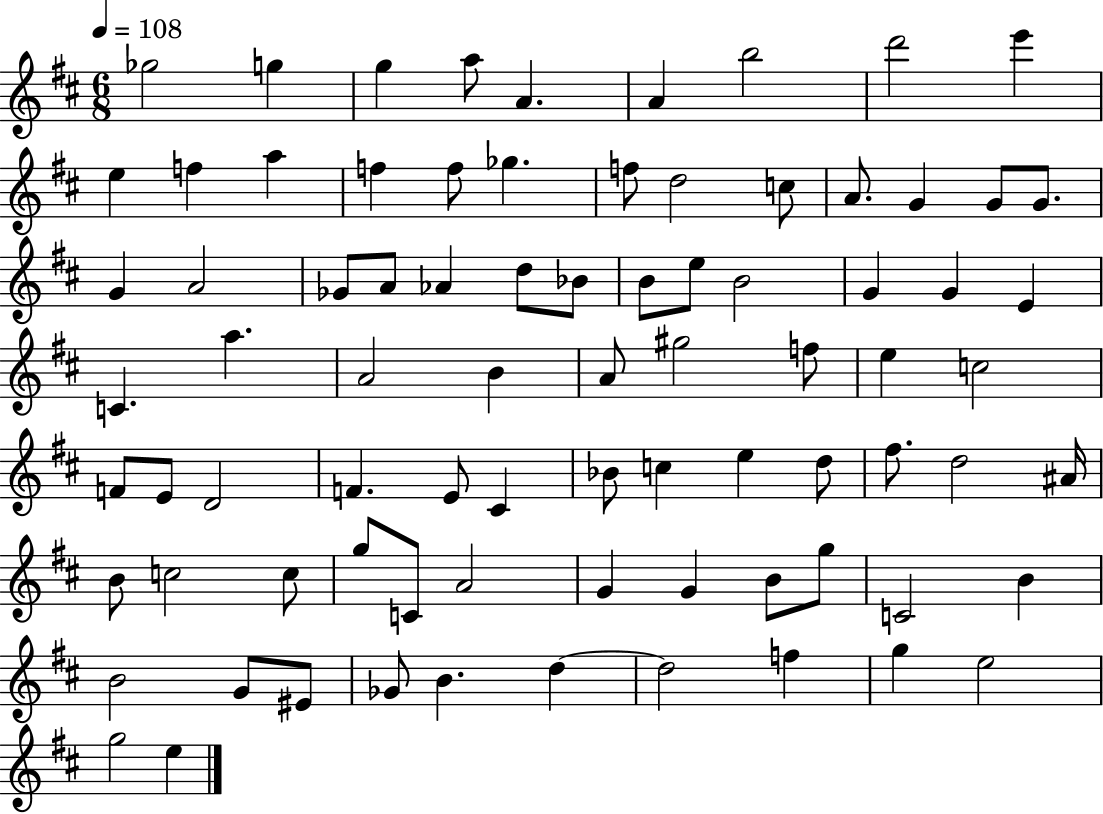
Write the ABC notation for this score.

X:1
T:
M:6/8
L:1/8
Q:1/4=108
K:D
_g4 =g2 | g2 a A3 | A2 b4 | d'4 e'2 |
e2 =f2 a2 | =f2 =f _g3 | =f d4 =c | A3/2 G2 G G3/2 |
G2 A4 | _G A _A2 d _B | B e B4 | G2 G2 E2 |
=C3 a3 | A4 B2 | A ^g4 =f | e2 =c4 |
=F E D4 | =F3 E C2 | _B =c2 e2 d | f3/2 d4 ^A/2 |
B =c4 =c | g =C A4 | G2 G2 B g | =C4 B2 |
B4 G ^E | _G B3 d2- | d4 =f2 | g2 e4 |
g4 e2 |]